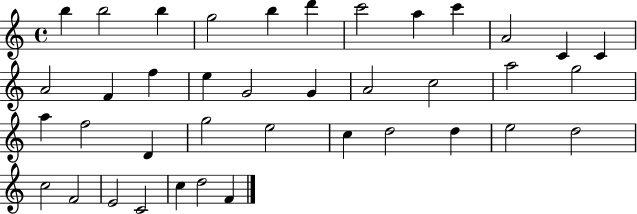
X:1
T:
M:C
L:1/8
K:C
b2 b4 b2 | g4 b2 d'2 | c'4 a2 c'2 | A4 C2 C2 |
A4 F2 f2 | e2 G4 G2 | A4 c4 | a4 g4 |
a2 f4 D2 | g4 e4 | c2 d4 d2 | e4 d4 |
c4 F4 | E4 C4 | c2 d4 F2 |]